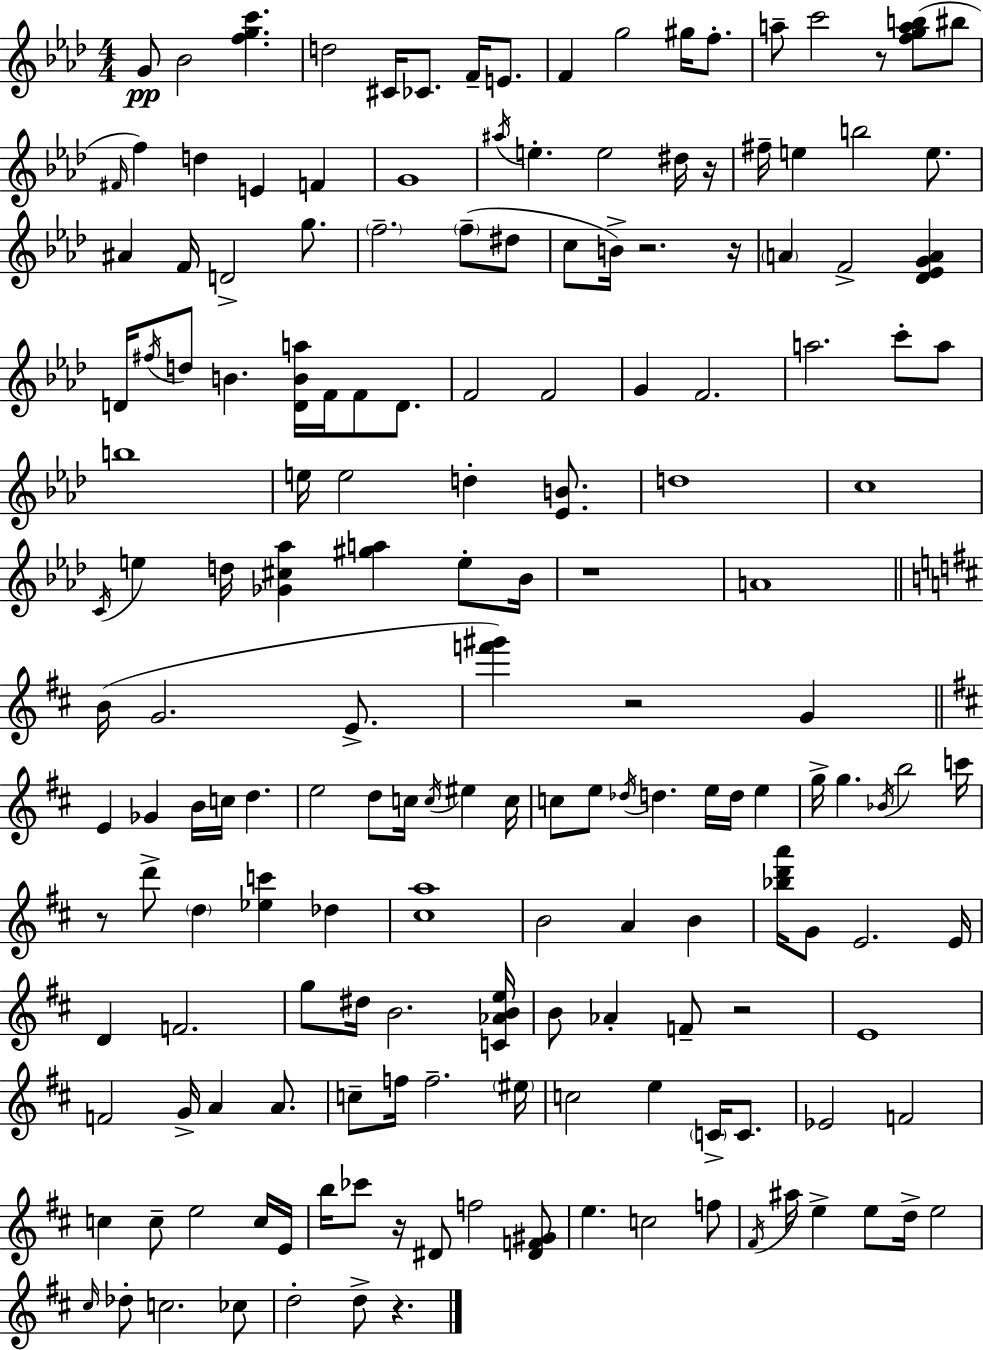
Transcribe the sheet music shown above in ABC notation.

X:1
T:
M:4/4
L:1/8
K:Ab
!pp!G B4 [fgc']3 | =d4 ^C/2 _C3/2 !tenuto!F/2 =E3/2 | F2 g4 ^g/2 .f3/2 | !tenuto!=a c'4 z ([fg=a=b] ^b |
{^F/2} =f2) =d2 =E2 =F2 | G8 | {/^a/2} .=e3 =e4 ^d/2 z/2 | !tenuto!^f/2 =e2 =b4 =e3/2 |
^A2 F/2 !accent!=D4 g3/2 | !tenuto!f6 (!tenuto!f ^d | c !accent!=B/2) z6 z/2 | =A2 !accent!F4 [DEG=A]2 |
=D/2 {/^f/2} =d =B3 [=D=B=a]/2 =F/2 =F =D3/2 | F4 F4 | G2 F6 | =a6 .c' =a |
=b8 | =e/2 =e4 .=d2 [_E=B]3/2 | =d8 | c8 |
{/C/2} =e2 =d/2 [_G^ca]2 [^g=a]2 .=e B/2 | z8 | =A8 ||
K:D
(B/2 G6 !accent!E3/2 | [=f'^g']2) z4 =G2 ||
K:D
E2 _G2 B/2 =c/2 d3 | e4 d =c/2 {/=c/2} ^e2 =c/2 | =c e {/_d/2} =d3 e/2 =d/2 e2 | !accent!g/2 g3 {/_B/2} =b4 =c'/2 |
z !accent!d' d2 [_e=c']2 _d2 | [ca]8 | B4 A2 B2 | [_bd'a']/2 G E6 E/2 |
D2 =F6 | g ^d/2 B6 [=C_ABe]/2 | B ._A2 !tenuto!=F z4 | E8 |
=F4 !accent!G/2 A2 A3/2 | !tenuto!=c =f/2 !tenuto!=f6 ^e/2 | =c4 e2 !accent!=C/2 =C3/2 | _E4 =F4 |
=c2 !tenuto!=c e4 =c/2 E/2 | b/2 _c' z/2 ^D =f4 [^D=F^G] | e3 =c4 =f | {/F/2} ^a/2 !accent!e2 e !accent!d/2 e4 |
{c/2} ._d =c6 _c | .d4 !accent!d z3 |]